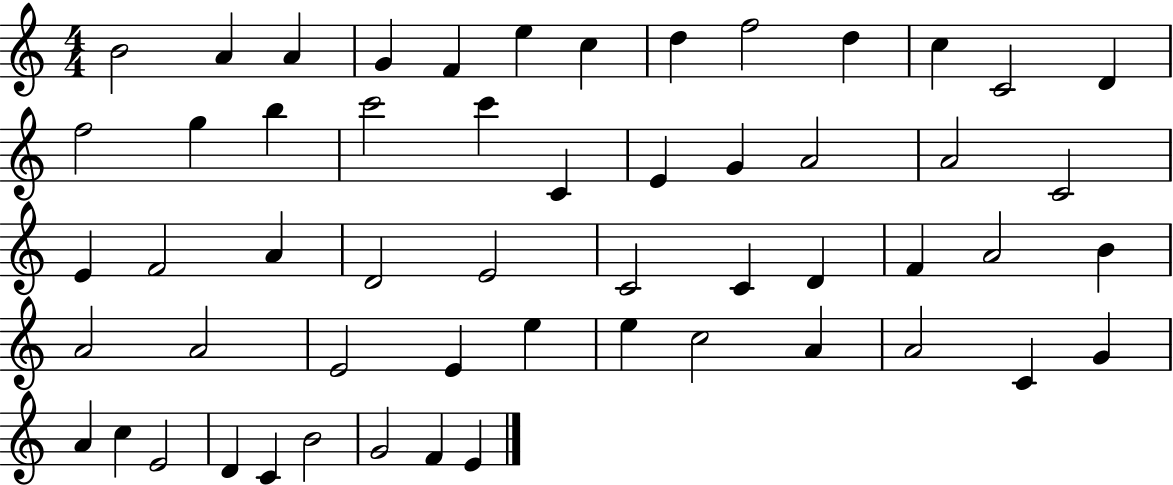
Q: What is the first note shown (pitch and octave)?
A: B4